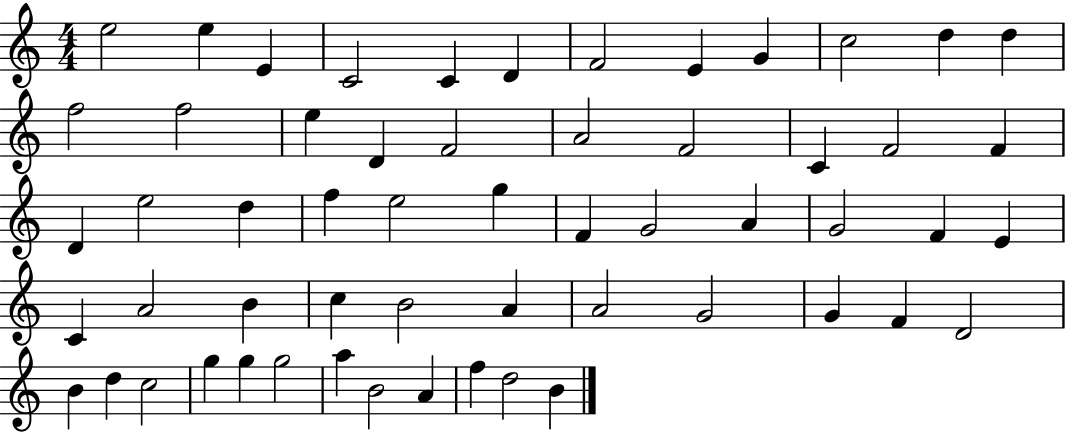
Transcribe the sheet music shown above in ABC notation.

X:1
T:
M:4/4
L:1/8
K:C
e4 e2 E2 | C4 C2 D2 | F4 E2 G2 | c4 d2 d2 |
f4 f4 | e2 D2 F4 | A4 F4 | C2 F4 F2 |
D2 e4 d2 | f2 e4 g2 | F2 G4 A2 | G4 F2 E2 |
C2 A4 B2 | c2 B4 A2 | A4 G4 | G2 F2 D4 |
B2 d2 c4 | g2 g2 g4 | a2 B4 A2 | f2 d4 B2 |]